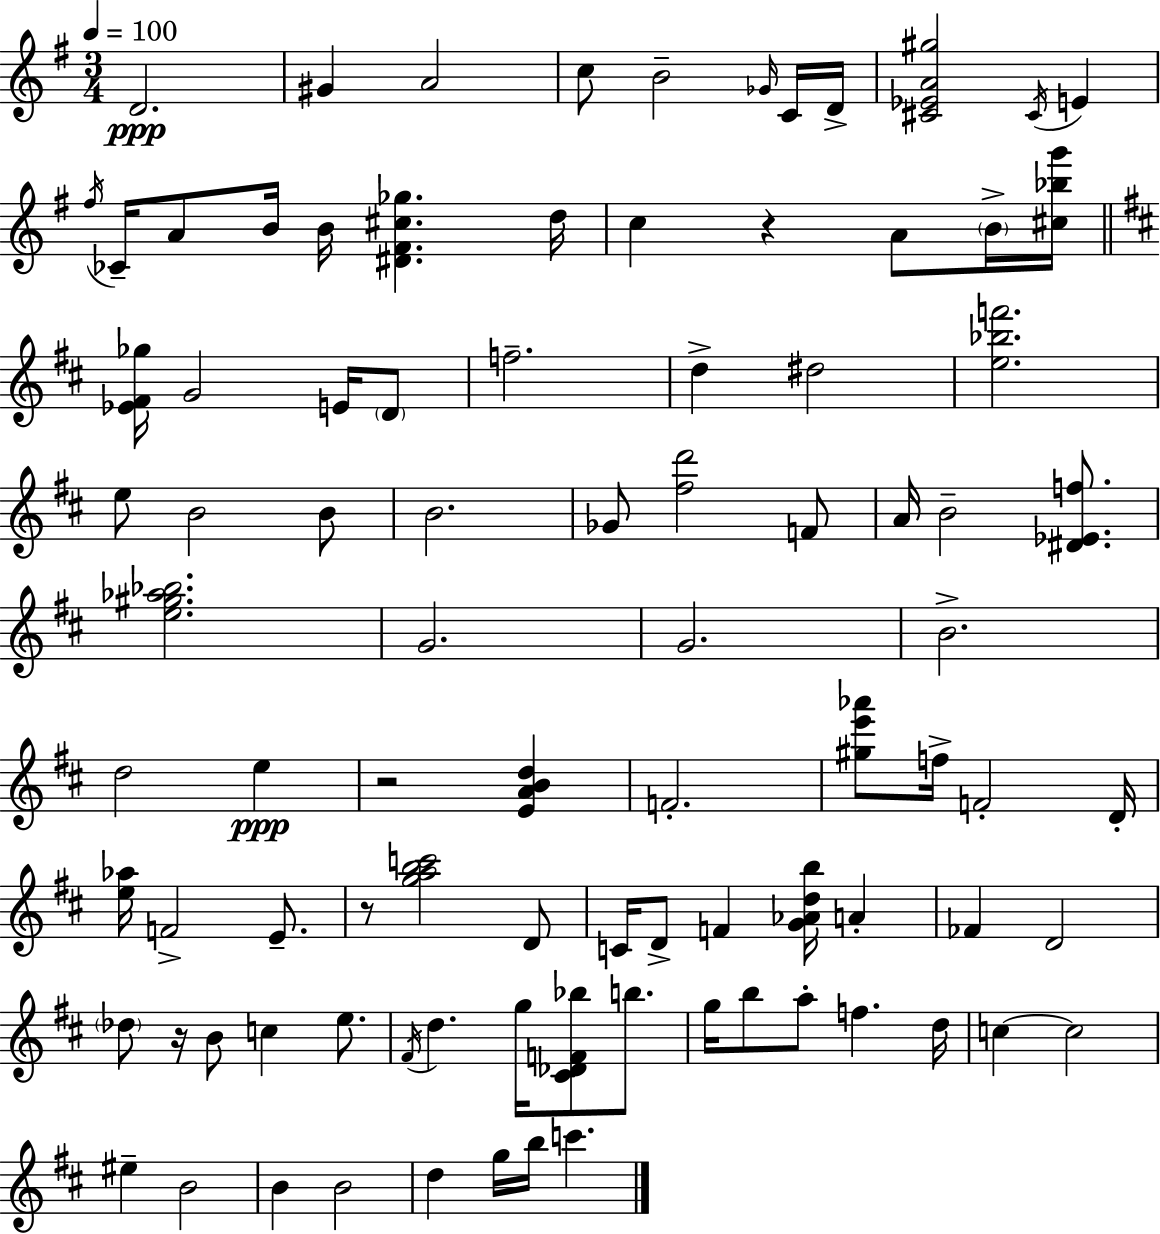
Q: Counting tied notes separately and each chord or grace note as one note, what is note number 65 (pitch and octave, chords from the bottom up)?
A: Db5